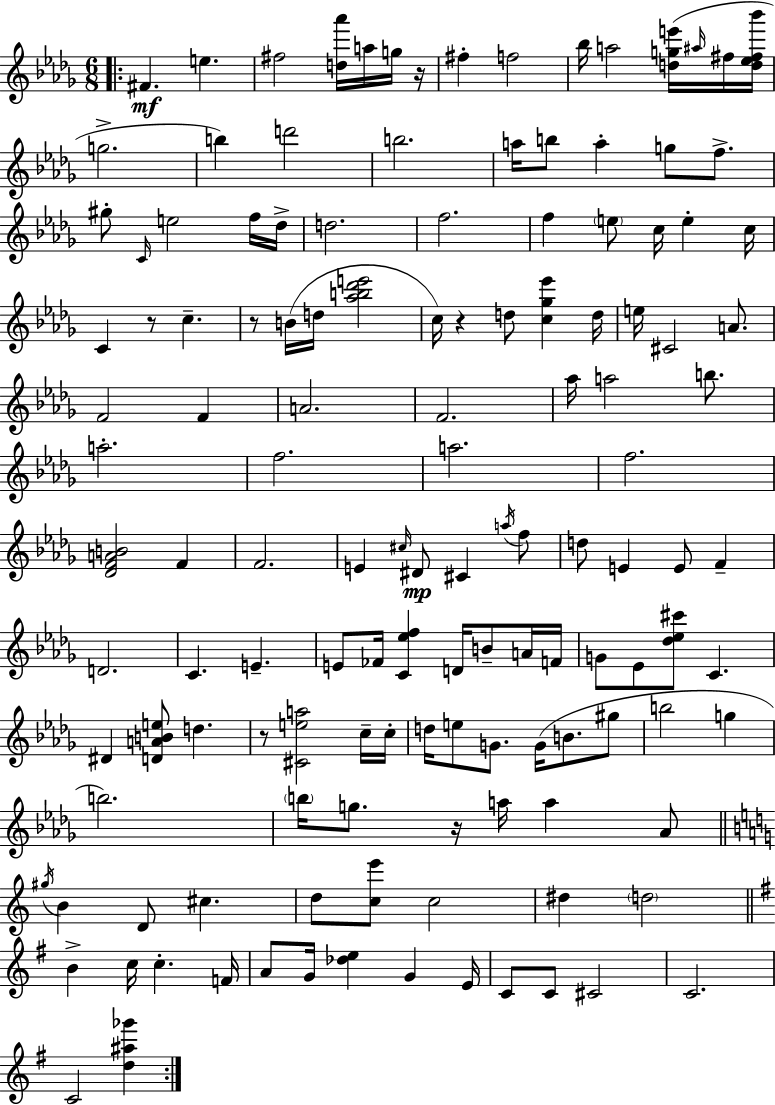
X:1
T:
M:6/8
L:1/8
K:Bbm
|: !mf!^F3 =e3 | ^f4 [=da']/2 =a/2 =g/2 z/2 | .^f2 =f4 | b/2 =a4 ([=d=g=e']/2 {^a/2} ^f/2 [=d_e^fb']/2 |
!accent!=g6 | =b2) =d'4 | =b6 | =a/2 =b .=a2 =g !accent!f3/2 |
.^g {C/2} =e4 f/2 !accent!d/2 | =d6 | f6 | f2 =e c/2 .=e2 c/2 |
C2 z !tenuto!c3 | z (=B/2 =d/2 [a=b_d'=e']4 | c/2) z2 =d [cge']2 =d/2 | =e/2 ^C4 =A3/2 |
F4 F2 | =A6 | F6 | a/2 =a4 =b3/2 |
.=a6 | f6 | =a6 | f6 |
[DF=A=B]4 F2 | F6 | =E2 {^c/2} !mp!^D ^C2 {/=a/2} f | =d =E2 =E !tenuto!F2 |
=D6 | C3 !tenuto!=E3 | =E _F/2 [C_e=f]2 =D/2 !tenuto!=B =A/2 =F/2 | =G E [de^c'] =C3 |
^D2 [=D=A=B=e] =d3 | z [^C=e=a]4 !tenuto!=c/2 .=c/2 | =d/2 =e =G3/2 (=G/2 =B3/2 ^g | =b4 =g2 |
=b6) | =b/2 =g3/2 z/2 =a/2 =a2 _A ||
K:Am
{/^g/2} B2 D ^c3 | d [ce'] c4 | ^d2 =d4 ||
K:G
!accent!B2 c/2 .c3 =F/2 | A G/2 [_de]2 G2 E/2 | C C ^C4 | C6 |
C4 [d^a_g']2 :|